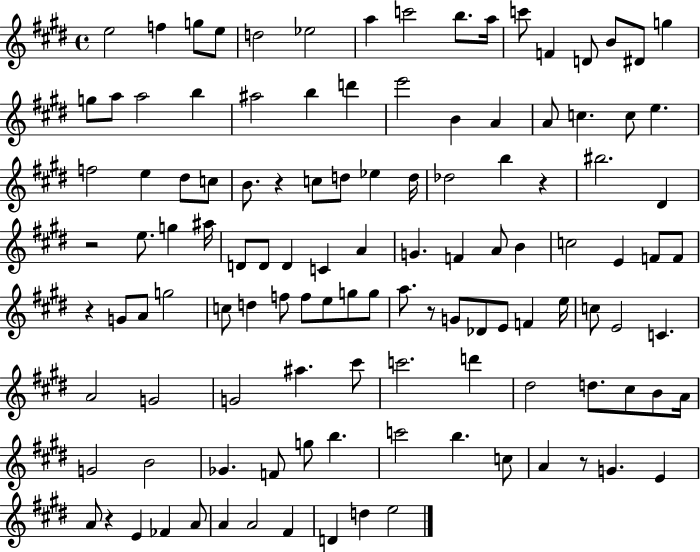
X:1
T:
M:C
L:1/8
K:E
e4 =f2 =g e | =d4 _e4 | a2 =c'4 b3/2 a/2 | =c' =F2 =D B ^D =g2 |
=g a a4 b2 | ^a4 b2 =d'2 | e'4 B2 A2 | A =c3 =c e3 |
=f4 e2 d =c | B3/2 z2 =c =d _e2 =d/2 | _d4 b2 z2 | ^b6 D2 |
z4 e3/2 =g2 ^a/2 | =D =D =D2 =C2 A2 | =G3 =F2 A B2 | =c4 E2 =F =F |
z2 =G A =g4 | =c =d2 =f =f e =g =g | a3/2 z =G _D E =F2 e/2 | =c E4 =C3 |
A4 =G4 | =G4 ^a3 c' | =c'6 =d'2 | d4 =d3/2 c B A/2 |
=G4 B4 | _G3 =F =g b3 | =c'4 b3 =c | A2 z =G3 E2 |
A z2 E2 _F2 A | A2 A4 F2 | =D2 =d2 e4 |]